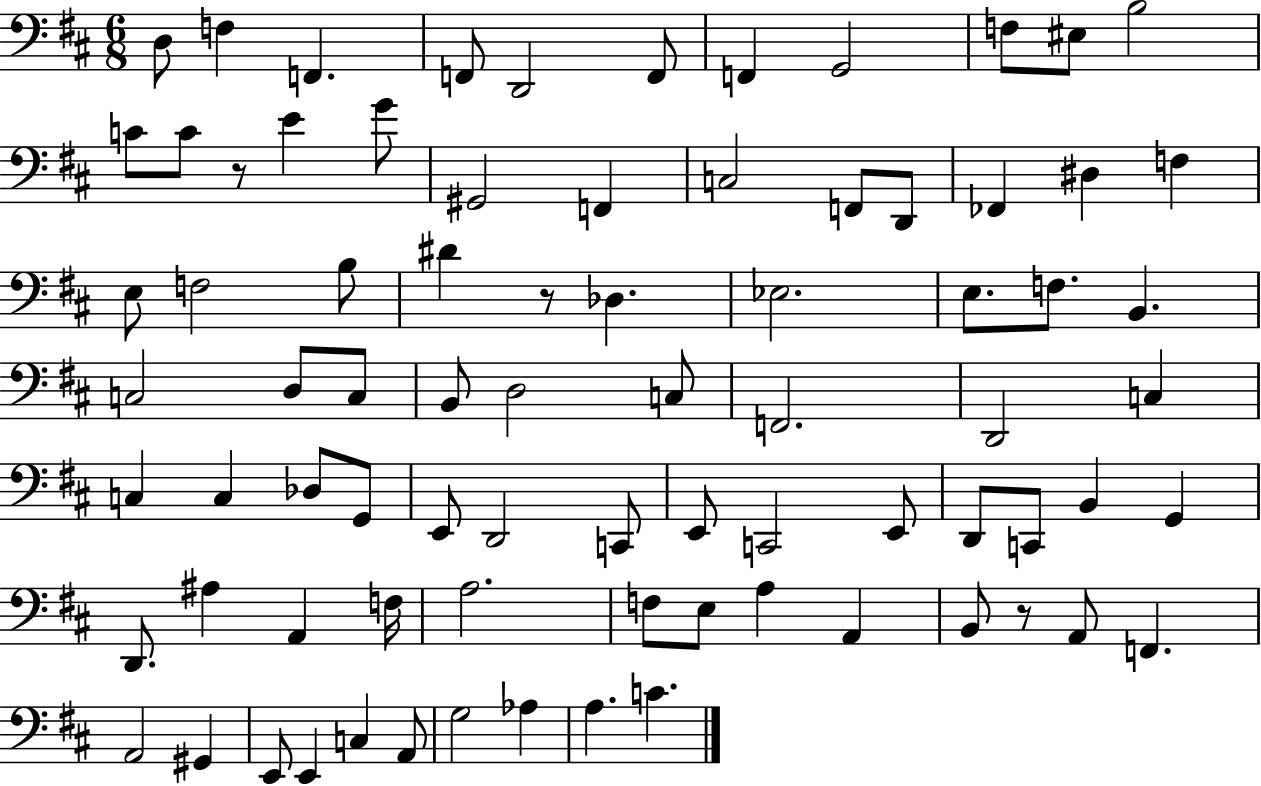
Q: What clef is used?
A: bass